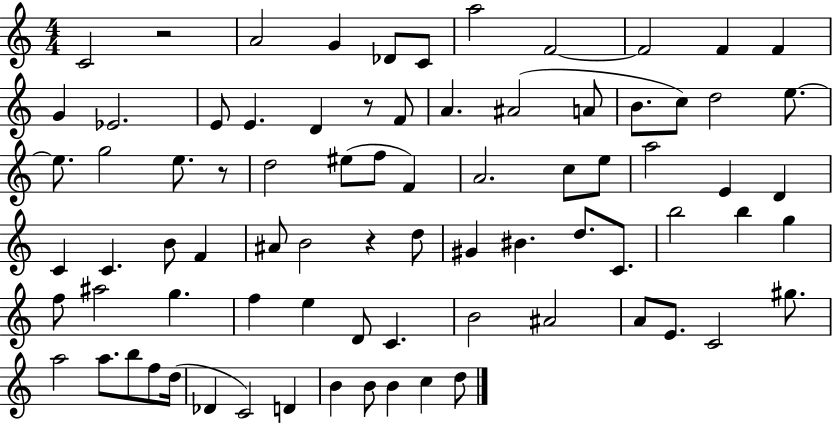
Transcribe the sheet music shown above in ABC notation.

X:1
T:
M:4/4
L:1/8
K:C
C4 z4 | A4 G2 _D C | a4 F4- | F4 F2 F2 |
G2 _E6 | E E3 D2 z F | A3 (^A4 =A | B3/2 c) d4 e3/2- |
e3/2 g4 e3/2 z | d4 (^e f F2) | A6 c e | a4 E2 D2 |
C2 C3 B F2 | ^A B4 z2 d | ^G2 ^B3 d3/2 C3/2 | b4 b2 g2 |
f ^a4 g3 | f2 e2 D C3 | B4 ^A4 | A E3/2 C4 ^g3/2 |
a4 a3/2 b f (d/2 | _D2 C4) =D2 | B2 B B2 c2 d |]